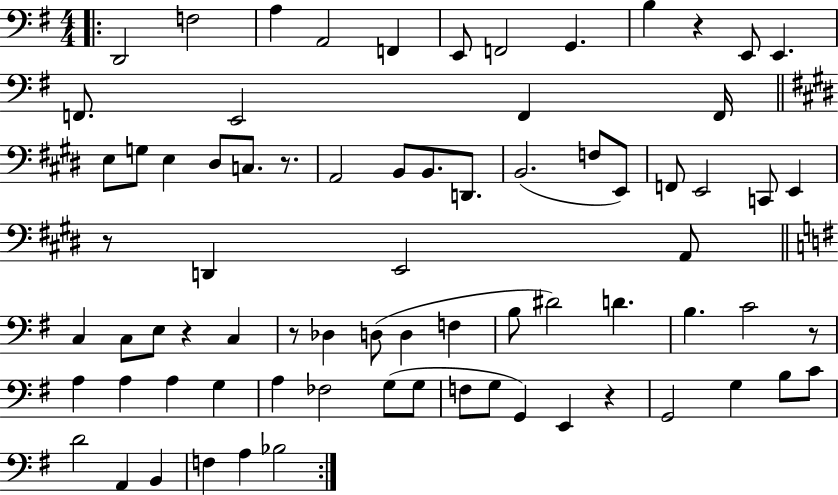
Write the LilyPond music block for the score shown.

{
  \clef bass
  \numericTimeSignature
  \time 4/4
  \key g \major
  \repeat volta 2 { \bar ".|:" d,2 f2 | a4 a,2 f,4 | e,8 f,2 g,4. | b4 r4 e,8 e,4. | \break f,8. e,2 f,4 f,16 | \bar "||" \break \key e \major e8 g8 e4 dis8 c8. r8. | a,2 b,8 b,8. d,8. | b,2.( f8 e,8) | f,8 e,2 c,8 e,4 | \break r8 d,4 e,2 a,8 | \bar "||" \break \key e \minor c4 c8 e8 r4 c4 | r8 des4 d8( d4 f4 | b8 dis'2) d'4. | b4. c'2 r8 | \break a4 a4 a4 g4 | a4 fes2 g8( g8 | f8 g8 g,4) e,4 r4 | g,2 g4 b8 c'8 | \break d'2 a,4 b,4 | f4 a4 bes2 | }
}